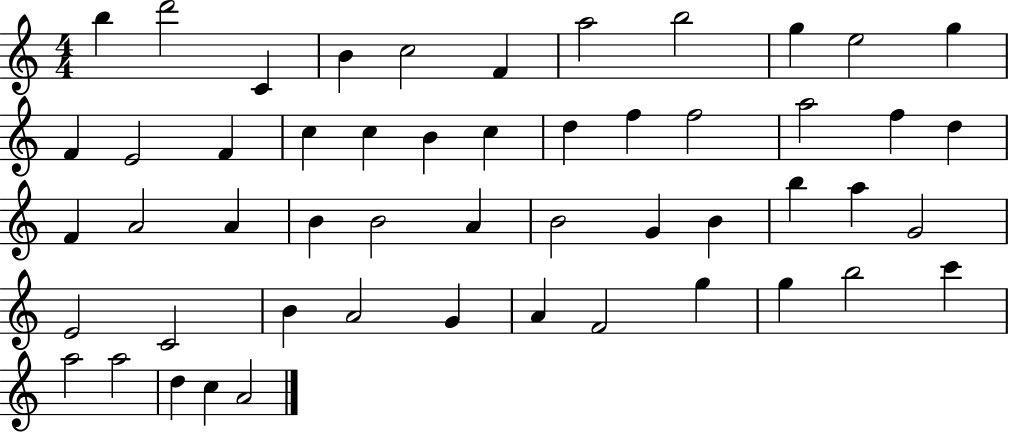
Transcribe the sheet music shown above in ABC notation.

X:1
T:
M:4/4
L:1/8
K:C
b2 d'4 C2 | B2 c4 F2 | a4 b4 | g2 e4 g2 |
F2 E4 F2 | c2 c2 B2 c2 | d2 f2 f4 | a4 f2 d2 |
F2 A4 A2 | B2 B4 A2 | B4 G2 B2 | b2 a2 G4 |
E4 C4 | B2 A4 G2 | A2 F4 g2 | g2 b4 c'2 |
a4 a4 | d2 c2 A4 |]